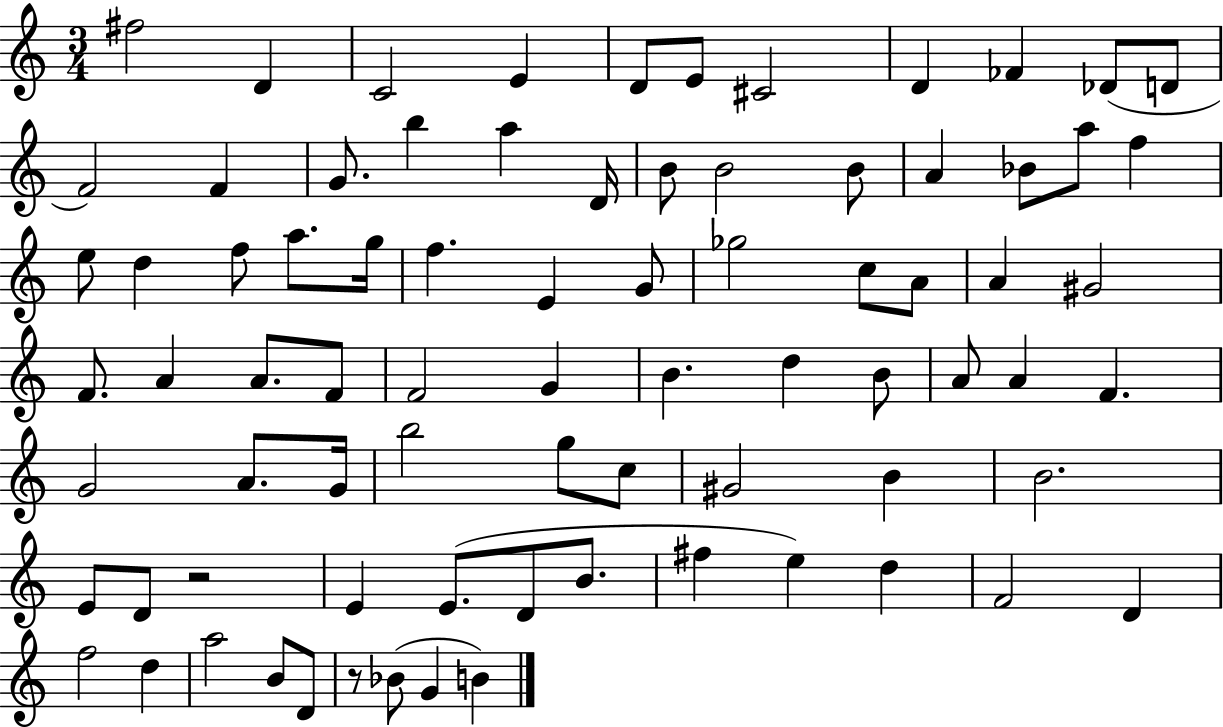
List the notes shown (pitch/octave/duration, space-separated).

F#5/h D4/q C4/h E4/q D4/e E4/e C#4/h D4/q Fb4/q Db4/e D4/e F4/h F4/q G4/e. B5/q A5/q D4/s B4/e B4/h B4/e A4/q Bb4/e A5/e F5/q E5/e D5/q F5/e A5/e. G5/s F5/q. E4/q G4/e Gb5/h C5/e A4/e A4/q G#4/h F4/e. A4/q A4/e. F4/e F4/h G4/q B4/q. D5/q B4/e A4/e A4/q F4/q. G4/h A4/e. G4/s B5/h G5/e C5/e G#4/h B4/q B4/h. E4/e D4/e R/h E4/q E4/e. D4/e B4/e. F#5/q E5/q D5/q F4/h D4/q F5/h D5/q A5/h B4/e D4/e R/e Bb4/e G4/q B4/q